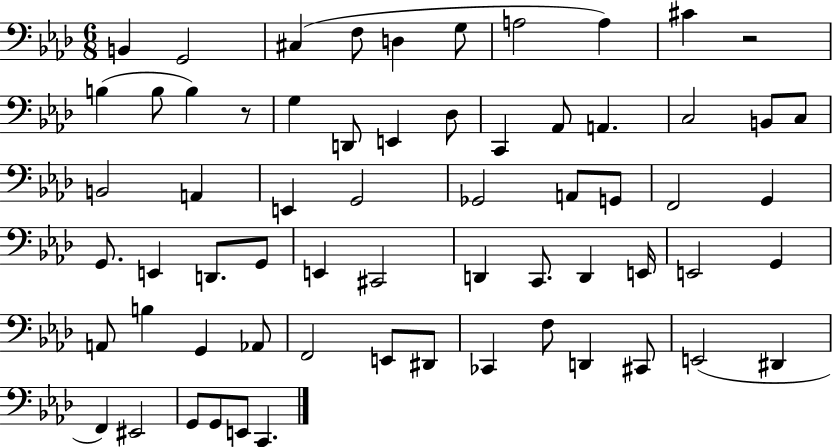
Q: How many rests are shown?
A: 2